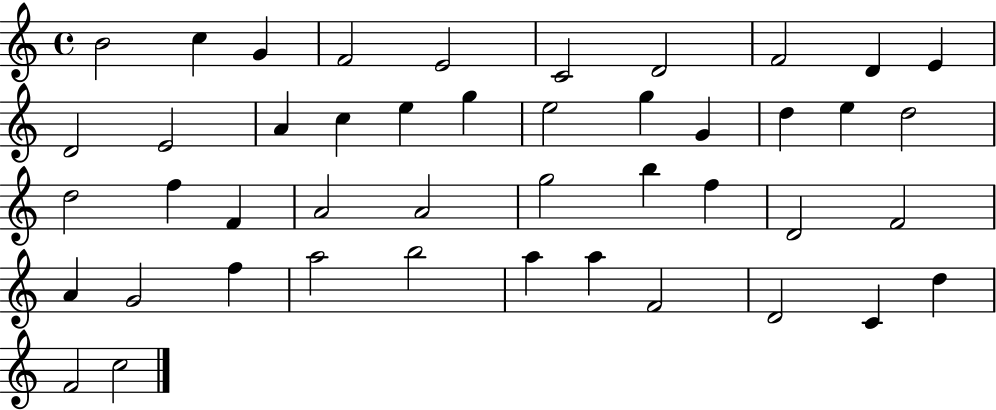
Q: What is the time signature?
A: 4/4